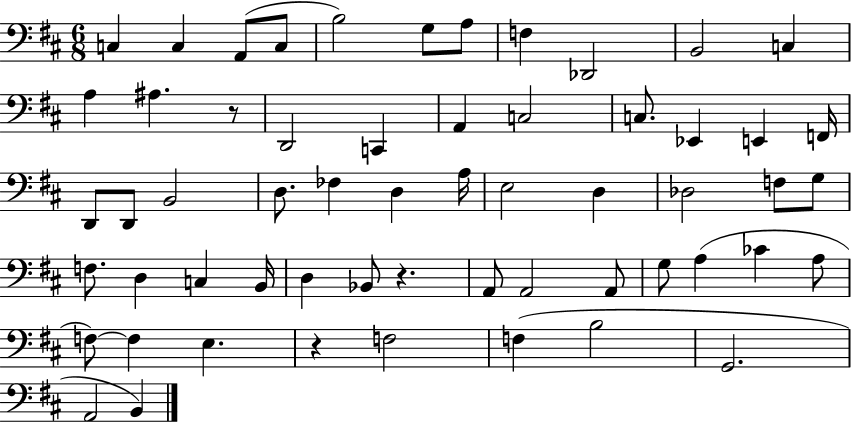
{
  \clef bass
  \numericTimeSignature
  \time 6/8
  \key d \major
  c4 c4 a,8( c8 | b2) g8 a8 | f4 des,2 | b,2 c4 | \break a4 ais4. r8 | d,2 c,4 | a,4 c2 | c8. ees,4 e,4 f,16 | \break d,8 d,8 b,2 | d8. fes4 d4 a16 | e2 d4 | des2 f8 g8 | \break f8. d4 c4 b,16 | d4 bes,8 r4. | a,8 a,2 a,8 | g8 a4( ces'4 a8 | \break f8~) f4 e4. | r4 f2 | f4( b2 | g,2. | \break a,2 b,4) | \bar "|."
}